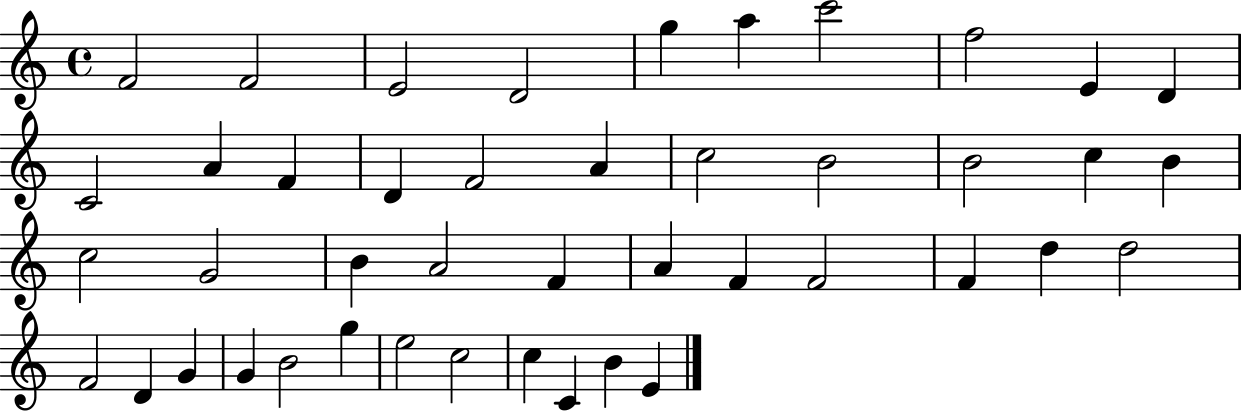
X:1
T:
M:C
L:1/8
K:C
F4 F4 | E4 D4 | g2 a2 c'4 | f4 E2 D2 |
C4 A2 F2 | D2 F4 A2 | c4 B4 | B4 c2 B2 |
c4 G4 | B2 A4 F2 | A2 F2 F4 | F2 d2 d4 |
F4 D2 G2 | G2 B4 g2 | e4 c4 | c2 C2 B2 E2 |]